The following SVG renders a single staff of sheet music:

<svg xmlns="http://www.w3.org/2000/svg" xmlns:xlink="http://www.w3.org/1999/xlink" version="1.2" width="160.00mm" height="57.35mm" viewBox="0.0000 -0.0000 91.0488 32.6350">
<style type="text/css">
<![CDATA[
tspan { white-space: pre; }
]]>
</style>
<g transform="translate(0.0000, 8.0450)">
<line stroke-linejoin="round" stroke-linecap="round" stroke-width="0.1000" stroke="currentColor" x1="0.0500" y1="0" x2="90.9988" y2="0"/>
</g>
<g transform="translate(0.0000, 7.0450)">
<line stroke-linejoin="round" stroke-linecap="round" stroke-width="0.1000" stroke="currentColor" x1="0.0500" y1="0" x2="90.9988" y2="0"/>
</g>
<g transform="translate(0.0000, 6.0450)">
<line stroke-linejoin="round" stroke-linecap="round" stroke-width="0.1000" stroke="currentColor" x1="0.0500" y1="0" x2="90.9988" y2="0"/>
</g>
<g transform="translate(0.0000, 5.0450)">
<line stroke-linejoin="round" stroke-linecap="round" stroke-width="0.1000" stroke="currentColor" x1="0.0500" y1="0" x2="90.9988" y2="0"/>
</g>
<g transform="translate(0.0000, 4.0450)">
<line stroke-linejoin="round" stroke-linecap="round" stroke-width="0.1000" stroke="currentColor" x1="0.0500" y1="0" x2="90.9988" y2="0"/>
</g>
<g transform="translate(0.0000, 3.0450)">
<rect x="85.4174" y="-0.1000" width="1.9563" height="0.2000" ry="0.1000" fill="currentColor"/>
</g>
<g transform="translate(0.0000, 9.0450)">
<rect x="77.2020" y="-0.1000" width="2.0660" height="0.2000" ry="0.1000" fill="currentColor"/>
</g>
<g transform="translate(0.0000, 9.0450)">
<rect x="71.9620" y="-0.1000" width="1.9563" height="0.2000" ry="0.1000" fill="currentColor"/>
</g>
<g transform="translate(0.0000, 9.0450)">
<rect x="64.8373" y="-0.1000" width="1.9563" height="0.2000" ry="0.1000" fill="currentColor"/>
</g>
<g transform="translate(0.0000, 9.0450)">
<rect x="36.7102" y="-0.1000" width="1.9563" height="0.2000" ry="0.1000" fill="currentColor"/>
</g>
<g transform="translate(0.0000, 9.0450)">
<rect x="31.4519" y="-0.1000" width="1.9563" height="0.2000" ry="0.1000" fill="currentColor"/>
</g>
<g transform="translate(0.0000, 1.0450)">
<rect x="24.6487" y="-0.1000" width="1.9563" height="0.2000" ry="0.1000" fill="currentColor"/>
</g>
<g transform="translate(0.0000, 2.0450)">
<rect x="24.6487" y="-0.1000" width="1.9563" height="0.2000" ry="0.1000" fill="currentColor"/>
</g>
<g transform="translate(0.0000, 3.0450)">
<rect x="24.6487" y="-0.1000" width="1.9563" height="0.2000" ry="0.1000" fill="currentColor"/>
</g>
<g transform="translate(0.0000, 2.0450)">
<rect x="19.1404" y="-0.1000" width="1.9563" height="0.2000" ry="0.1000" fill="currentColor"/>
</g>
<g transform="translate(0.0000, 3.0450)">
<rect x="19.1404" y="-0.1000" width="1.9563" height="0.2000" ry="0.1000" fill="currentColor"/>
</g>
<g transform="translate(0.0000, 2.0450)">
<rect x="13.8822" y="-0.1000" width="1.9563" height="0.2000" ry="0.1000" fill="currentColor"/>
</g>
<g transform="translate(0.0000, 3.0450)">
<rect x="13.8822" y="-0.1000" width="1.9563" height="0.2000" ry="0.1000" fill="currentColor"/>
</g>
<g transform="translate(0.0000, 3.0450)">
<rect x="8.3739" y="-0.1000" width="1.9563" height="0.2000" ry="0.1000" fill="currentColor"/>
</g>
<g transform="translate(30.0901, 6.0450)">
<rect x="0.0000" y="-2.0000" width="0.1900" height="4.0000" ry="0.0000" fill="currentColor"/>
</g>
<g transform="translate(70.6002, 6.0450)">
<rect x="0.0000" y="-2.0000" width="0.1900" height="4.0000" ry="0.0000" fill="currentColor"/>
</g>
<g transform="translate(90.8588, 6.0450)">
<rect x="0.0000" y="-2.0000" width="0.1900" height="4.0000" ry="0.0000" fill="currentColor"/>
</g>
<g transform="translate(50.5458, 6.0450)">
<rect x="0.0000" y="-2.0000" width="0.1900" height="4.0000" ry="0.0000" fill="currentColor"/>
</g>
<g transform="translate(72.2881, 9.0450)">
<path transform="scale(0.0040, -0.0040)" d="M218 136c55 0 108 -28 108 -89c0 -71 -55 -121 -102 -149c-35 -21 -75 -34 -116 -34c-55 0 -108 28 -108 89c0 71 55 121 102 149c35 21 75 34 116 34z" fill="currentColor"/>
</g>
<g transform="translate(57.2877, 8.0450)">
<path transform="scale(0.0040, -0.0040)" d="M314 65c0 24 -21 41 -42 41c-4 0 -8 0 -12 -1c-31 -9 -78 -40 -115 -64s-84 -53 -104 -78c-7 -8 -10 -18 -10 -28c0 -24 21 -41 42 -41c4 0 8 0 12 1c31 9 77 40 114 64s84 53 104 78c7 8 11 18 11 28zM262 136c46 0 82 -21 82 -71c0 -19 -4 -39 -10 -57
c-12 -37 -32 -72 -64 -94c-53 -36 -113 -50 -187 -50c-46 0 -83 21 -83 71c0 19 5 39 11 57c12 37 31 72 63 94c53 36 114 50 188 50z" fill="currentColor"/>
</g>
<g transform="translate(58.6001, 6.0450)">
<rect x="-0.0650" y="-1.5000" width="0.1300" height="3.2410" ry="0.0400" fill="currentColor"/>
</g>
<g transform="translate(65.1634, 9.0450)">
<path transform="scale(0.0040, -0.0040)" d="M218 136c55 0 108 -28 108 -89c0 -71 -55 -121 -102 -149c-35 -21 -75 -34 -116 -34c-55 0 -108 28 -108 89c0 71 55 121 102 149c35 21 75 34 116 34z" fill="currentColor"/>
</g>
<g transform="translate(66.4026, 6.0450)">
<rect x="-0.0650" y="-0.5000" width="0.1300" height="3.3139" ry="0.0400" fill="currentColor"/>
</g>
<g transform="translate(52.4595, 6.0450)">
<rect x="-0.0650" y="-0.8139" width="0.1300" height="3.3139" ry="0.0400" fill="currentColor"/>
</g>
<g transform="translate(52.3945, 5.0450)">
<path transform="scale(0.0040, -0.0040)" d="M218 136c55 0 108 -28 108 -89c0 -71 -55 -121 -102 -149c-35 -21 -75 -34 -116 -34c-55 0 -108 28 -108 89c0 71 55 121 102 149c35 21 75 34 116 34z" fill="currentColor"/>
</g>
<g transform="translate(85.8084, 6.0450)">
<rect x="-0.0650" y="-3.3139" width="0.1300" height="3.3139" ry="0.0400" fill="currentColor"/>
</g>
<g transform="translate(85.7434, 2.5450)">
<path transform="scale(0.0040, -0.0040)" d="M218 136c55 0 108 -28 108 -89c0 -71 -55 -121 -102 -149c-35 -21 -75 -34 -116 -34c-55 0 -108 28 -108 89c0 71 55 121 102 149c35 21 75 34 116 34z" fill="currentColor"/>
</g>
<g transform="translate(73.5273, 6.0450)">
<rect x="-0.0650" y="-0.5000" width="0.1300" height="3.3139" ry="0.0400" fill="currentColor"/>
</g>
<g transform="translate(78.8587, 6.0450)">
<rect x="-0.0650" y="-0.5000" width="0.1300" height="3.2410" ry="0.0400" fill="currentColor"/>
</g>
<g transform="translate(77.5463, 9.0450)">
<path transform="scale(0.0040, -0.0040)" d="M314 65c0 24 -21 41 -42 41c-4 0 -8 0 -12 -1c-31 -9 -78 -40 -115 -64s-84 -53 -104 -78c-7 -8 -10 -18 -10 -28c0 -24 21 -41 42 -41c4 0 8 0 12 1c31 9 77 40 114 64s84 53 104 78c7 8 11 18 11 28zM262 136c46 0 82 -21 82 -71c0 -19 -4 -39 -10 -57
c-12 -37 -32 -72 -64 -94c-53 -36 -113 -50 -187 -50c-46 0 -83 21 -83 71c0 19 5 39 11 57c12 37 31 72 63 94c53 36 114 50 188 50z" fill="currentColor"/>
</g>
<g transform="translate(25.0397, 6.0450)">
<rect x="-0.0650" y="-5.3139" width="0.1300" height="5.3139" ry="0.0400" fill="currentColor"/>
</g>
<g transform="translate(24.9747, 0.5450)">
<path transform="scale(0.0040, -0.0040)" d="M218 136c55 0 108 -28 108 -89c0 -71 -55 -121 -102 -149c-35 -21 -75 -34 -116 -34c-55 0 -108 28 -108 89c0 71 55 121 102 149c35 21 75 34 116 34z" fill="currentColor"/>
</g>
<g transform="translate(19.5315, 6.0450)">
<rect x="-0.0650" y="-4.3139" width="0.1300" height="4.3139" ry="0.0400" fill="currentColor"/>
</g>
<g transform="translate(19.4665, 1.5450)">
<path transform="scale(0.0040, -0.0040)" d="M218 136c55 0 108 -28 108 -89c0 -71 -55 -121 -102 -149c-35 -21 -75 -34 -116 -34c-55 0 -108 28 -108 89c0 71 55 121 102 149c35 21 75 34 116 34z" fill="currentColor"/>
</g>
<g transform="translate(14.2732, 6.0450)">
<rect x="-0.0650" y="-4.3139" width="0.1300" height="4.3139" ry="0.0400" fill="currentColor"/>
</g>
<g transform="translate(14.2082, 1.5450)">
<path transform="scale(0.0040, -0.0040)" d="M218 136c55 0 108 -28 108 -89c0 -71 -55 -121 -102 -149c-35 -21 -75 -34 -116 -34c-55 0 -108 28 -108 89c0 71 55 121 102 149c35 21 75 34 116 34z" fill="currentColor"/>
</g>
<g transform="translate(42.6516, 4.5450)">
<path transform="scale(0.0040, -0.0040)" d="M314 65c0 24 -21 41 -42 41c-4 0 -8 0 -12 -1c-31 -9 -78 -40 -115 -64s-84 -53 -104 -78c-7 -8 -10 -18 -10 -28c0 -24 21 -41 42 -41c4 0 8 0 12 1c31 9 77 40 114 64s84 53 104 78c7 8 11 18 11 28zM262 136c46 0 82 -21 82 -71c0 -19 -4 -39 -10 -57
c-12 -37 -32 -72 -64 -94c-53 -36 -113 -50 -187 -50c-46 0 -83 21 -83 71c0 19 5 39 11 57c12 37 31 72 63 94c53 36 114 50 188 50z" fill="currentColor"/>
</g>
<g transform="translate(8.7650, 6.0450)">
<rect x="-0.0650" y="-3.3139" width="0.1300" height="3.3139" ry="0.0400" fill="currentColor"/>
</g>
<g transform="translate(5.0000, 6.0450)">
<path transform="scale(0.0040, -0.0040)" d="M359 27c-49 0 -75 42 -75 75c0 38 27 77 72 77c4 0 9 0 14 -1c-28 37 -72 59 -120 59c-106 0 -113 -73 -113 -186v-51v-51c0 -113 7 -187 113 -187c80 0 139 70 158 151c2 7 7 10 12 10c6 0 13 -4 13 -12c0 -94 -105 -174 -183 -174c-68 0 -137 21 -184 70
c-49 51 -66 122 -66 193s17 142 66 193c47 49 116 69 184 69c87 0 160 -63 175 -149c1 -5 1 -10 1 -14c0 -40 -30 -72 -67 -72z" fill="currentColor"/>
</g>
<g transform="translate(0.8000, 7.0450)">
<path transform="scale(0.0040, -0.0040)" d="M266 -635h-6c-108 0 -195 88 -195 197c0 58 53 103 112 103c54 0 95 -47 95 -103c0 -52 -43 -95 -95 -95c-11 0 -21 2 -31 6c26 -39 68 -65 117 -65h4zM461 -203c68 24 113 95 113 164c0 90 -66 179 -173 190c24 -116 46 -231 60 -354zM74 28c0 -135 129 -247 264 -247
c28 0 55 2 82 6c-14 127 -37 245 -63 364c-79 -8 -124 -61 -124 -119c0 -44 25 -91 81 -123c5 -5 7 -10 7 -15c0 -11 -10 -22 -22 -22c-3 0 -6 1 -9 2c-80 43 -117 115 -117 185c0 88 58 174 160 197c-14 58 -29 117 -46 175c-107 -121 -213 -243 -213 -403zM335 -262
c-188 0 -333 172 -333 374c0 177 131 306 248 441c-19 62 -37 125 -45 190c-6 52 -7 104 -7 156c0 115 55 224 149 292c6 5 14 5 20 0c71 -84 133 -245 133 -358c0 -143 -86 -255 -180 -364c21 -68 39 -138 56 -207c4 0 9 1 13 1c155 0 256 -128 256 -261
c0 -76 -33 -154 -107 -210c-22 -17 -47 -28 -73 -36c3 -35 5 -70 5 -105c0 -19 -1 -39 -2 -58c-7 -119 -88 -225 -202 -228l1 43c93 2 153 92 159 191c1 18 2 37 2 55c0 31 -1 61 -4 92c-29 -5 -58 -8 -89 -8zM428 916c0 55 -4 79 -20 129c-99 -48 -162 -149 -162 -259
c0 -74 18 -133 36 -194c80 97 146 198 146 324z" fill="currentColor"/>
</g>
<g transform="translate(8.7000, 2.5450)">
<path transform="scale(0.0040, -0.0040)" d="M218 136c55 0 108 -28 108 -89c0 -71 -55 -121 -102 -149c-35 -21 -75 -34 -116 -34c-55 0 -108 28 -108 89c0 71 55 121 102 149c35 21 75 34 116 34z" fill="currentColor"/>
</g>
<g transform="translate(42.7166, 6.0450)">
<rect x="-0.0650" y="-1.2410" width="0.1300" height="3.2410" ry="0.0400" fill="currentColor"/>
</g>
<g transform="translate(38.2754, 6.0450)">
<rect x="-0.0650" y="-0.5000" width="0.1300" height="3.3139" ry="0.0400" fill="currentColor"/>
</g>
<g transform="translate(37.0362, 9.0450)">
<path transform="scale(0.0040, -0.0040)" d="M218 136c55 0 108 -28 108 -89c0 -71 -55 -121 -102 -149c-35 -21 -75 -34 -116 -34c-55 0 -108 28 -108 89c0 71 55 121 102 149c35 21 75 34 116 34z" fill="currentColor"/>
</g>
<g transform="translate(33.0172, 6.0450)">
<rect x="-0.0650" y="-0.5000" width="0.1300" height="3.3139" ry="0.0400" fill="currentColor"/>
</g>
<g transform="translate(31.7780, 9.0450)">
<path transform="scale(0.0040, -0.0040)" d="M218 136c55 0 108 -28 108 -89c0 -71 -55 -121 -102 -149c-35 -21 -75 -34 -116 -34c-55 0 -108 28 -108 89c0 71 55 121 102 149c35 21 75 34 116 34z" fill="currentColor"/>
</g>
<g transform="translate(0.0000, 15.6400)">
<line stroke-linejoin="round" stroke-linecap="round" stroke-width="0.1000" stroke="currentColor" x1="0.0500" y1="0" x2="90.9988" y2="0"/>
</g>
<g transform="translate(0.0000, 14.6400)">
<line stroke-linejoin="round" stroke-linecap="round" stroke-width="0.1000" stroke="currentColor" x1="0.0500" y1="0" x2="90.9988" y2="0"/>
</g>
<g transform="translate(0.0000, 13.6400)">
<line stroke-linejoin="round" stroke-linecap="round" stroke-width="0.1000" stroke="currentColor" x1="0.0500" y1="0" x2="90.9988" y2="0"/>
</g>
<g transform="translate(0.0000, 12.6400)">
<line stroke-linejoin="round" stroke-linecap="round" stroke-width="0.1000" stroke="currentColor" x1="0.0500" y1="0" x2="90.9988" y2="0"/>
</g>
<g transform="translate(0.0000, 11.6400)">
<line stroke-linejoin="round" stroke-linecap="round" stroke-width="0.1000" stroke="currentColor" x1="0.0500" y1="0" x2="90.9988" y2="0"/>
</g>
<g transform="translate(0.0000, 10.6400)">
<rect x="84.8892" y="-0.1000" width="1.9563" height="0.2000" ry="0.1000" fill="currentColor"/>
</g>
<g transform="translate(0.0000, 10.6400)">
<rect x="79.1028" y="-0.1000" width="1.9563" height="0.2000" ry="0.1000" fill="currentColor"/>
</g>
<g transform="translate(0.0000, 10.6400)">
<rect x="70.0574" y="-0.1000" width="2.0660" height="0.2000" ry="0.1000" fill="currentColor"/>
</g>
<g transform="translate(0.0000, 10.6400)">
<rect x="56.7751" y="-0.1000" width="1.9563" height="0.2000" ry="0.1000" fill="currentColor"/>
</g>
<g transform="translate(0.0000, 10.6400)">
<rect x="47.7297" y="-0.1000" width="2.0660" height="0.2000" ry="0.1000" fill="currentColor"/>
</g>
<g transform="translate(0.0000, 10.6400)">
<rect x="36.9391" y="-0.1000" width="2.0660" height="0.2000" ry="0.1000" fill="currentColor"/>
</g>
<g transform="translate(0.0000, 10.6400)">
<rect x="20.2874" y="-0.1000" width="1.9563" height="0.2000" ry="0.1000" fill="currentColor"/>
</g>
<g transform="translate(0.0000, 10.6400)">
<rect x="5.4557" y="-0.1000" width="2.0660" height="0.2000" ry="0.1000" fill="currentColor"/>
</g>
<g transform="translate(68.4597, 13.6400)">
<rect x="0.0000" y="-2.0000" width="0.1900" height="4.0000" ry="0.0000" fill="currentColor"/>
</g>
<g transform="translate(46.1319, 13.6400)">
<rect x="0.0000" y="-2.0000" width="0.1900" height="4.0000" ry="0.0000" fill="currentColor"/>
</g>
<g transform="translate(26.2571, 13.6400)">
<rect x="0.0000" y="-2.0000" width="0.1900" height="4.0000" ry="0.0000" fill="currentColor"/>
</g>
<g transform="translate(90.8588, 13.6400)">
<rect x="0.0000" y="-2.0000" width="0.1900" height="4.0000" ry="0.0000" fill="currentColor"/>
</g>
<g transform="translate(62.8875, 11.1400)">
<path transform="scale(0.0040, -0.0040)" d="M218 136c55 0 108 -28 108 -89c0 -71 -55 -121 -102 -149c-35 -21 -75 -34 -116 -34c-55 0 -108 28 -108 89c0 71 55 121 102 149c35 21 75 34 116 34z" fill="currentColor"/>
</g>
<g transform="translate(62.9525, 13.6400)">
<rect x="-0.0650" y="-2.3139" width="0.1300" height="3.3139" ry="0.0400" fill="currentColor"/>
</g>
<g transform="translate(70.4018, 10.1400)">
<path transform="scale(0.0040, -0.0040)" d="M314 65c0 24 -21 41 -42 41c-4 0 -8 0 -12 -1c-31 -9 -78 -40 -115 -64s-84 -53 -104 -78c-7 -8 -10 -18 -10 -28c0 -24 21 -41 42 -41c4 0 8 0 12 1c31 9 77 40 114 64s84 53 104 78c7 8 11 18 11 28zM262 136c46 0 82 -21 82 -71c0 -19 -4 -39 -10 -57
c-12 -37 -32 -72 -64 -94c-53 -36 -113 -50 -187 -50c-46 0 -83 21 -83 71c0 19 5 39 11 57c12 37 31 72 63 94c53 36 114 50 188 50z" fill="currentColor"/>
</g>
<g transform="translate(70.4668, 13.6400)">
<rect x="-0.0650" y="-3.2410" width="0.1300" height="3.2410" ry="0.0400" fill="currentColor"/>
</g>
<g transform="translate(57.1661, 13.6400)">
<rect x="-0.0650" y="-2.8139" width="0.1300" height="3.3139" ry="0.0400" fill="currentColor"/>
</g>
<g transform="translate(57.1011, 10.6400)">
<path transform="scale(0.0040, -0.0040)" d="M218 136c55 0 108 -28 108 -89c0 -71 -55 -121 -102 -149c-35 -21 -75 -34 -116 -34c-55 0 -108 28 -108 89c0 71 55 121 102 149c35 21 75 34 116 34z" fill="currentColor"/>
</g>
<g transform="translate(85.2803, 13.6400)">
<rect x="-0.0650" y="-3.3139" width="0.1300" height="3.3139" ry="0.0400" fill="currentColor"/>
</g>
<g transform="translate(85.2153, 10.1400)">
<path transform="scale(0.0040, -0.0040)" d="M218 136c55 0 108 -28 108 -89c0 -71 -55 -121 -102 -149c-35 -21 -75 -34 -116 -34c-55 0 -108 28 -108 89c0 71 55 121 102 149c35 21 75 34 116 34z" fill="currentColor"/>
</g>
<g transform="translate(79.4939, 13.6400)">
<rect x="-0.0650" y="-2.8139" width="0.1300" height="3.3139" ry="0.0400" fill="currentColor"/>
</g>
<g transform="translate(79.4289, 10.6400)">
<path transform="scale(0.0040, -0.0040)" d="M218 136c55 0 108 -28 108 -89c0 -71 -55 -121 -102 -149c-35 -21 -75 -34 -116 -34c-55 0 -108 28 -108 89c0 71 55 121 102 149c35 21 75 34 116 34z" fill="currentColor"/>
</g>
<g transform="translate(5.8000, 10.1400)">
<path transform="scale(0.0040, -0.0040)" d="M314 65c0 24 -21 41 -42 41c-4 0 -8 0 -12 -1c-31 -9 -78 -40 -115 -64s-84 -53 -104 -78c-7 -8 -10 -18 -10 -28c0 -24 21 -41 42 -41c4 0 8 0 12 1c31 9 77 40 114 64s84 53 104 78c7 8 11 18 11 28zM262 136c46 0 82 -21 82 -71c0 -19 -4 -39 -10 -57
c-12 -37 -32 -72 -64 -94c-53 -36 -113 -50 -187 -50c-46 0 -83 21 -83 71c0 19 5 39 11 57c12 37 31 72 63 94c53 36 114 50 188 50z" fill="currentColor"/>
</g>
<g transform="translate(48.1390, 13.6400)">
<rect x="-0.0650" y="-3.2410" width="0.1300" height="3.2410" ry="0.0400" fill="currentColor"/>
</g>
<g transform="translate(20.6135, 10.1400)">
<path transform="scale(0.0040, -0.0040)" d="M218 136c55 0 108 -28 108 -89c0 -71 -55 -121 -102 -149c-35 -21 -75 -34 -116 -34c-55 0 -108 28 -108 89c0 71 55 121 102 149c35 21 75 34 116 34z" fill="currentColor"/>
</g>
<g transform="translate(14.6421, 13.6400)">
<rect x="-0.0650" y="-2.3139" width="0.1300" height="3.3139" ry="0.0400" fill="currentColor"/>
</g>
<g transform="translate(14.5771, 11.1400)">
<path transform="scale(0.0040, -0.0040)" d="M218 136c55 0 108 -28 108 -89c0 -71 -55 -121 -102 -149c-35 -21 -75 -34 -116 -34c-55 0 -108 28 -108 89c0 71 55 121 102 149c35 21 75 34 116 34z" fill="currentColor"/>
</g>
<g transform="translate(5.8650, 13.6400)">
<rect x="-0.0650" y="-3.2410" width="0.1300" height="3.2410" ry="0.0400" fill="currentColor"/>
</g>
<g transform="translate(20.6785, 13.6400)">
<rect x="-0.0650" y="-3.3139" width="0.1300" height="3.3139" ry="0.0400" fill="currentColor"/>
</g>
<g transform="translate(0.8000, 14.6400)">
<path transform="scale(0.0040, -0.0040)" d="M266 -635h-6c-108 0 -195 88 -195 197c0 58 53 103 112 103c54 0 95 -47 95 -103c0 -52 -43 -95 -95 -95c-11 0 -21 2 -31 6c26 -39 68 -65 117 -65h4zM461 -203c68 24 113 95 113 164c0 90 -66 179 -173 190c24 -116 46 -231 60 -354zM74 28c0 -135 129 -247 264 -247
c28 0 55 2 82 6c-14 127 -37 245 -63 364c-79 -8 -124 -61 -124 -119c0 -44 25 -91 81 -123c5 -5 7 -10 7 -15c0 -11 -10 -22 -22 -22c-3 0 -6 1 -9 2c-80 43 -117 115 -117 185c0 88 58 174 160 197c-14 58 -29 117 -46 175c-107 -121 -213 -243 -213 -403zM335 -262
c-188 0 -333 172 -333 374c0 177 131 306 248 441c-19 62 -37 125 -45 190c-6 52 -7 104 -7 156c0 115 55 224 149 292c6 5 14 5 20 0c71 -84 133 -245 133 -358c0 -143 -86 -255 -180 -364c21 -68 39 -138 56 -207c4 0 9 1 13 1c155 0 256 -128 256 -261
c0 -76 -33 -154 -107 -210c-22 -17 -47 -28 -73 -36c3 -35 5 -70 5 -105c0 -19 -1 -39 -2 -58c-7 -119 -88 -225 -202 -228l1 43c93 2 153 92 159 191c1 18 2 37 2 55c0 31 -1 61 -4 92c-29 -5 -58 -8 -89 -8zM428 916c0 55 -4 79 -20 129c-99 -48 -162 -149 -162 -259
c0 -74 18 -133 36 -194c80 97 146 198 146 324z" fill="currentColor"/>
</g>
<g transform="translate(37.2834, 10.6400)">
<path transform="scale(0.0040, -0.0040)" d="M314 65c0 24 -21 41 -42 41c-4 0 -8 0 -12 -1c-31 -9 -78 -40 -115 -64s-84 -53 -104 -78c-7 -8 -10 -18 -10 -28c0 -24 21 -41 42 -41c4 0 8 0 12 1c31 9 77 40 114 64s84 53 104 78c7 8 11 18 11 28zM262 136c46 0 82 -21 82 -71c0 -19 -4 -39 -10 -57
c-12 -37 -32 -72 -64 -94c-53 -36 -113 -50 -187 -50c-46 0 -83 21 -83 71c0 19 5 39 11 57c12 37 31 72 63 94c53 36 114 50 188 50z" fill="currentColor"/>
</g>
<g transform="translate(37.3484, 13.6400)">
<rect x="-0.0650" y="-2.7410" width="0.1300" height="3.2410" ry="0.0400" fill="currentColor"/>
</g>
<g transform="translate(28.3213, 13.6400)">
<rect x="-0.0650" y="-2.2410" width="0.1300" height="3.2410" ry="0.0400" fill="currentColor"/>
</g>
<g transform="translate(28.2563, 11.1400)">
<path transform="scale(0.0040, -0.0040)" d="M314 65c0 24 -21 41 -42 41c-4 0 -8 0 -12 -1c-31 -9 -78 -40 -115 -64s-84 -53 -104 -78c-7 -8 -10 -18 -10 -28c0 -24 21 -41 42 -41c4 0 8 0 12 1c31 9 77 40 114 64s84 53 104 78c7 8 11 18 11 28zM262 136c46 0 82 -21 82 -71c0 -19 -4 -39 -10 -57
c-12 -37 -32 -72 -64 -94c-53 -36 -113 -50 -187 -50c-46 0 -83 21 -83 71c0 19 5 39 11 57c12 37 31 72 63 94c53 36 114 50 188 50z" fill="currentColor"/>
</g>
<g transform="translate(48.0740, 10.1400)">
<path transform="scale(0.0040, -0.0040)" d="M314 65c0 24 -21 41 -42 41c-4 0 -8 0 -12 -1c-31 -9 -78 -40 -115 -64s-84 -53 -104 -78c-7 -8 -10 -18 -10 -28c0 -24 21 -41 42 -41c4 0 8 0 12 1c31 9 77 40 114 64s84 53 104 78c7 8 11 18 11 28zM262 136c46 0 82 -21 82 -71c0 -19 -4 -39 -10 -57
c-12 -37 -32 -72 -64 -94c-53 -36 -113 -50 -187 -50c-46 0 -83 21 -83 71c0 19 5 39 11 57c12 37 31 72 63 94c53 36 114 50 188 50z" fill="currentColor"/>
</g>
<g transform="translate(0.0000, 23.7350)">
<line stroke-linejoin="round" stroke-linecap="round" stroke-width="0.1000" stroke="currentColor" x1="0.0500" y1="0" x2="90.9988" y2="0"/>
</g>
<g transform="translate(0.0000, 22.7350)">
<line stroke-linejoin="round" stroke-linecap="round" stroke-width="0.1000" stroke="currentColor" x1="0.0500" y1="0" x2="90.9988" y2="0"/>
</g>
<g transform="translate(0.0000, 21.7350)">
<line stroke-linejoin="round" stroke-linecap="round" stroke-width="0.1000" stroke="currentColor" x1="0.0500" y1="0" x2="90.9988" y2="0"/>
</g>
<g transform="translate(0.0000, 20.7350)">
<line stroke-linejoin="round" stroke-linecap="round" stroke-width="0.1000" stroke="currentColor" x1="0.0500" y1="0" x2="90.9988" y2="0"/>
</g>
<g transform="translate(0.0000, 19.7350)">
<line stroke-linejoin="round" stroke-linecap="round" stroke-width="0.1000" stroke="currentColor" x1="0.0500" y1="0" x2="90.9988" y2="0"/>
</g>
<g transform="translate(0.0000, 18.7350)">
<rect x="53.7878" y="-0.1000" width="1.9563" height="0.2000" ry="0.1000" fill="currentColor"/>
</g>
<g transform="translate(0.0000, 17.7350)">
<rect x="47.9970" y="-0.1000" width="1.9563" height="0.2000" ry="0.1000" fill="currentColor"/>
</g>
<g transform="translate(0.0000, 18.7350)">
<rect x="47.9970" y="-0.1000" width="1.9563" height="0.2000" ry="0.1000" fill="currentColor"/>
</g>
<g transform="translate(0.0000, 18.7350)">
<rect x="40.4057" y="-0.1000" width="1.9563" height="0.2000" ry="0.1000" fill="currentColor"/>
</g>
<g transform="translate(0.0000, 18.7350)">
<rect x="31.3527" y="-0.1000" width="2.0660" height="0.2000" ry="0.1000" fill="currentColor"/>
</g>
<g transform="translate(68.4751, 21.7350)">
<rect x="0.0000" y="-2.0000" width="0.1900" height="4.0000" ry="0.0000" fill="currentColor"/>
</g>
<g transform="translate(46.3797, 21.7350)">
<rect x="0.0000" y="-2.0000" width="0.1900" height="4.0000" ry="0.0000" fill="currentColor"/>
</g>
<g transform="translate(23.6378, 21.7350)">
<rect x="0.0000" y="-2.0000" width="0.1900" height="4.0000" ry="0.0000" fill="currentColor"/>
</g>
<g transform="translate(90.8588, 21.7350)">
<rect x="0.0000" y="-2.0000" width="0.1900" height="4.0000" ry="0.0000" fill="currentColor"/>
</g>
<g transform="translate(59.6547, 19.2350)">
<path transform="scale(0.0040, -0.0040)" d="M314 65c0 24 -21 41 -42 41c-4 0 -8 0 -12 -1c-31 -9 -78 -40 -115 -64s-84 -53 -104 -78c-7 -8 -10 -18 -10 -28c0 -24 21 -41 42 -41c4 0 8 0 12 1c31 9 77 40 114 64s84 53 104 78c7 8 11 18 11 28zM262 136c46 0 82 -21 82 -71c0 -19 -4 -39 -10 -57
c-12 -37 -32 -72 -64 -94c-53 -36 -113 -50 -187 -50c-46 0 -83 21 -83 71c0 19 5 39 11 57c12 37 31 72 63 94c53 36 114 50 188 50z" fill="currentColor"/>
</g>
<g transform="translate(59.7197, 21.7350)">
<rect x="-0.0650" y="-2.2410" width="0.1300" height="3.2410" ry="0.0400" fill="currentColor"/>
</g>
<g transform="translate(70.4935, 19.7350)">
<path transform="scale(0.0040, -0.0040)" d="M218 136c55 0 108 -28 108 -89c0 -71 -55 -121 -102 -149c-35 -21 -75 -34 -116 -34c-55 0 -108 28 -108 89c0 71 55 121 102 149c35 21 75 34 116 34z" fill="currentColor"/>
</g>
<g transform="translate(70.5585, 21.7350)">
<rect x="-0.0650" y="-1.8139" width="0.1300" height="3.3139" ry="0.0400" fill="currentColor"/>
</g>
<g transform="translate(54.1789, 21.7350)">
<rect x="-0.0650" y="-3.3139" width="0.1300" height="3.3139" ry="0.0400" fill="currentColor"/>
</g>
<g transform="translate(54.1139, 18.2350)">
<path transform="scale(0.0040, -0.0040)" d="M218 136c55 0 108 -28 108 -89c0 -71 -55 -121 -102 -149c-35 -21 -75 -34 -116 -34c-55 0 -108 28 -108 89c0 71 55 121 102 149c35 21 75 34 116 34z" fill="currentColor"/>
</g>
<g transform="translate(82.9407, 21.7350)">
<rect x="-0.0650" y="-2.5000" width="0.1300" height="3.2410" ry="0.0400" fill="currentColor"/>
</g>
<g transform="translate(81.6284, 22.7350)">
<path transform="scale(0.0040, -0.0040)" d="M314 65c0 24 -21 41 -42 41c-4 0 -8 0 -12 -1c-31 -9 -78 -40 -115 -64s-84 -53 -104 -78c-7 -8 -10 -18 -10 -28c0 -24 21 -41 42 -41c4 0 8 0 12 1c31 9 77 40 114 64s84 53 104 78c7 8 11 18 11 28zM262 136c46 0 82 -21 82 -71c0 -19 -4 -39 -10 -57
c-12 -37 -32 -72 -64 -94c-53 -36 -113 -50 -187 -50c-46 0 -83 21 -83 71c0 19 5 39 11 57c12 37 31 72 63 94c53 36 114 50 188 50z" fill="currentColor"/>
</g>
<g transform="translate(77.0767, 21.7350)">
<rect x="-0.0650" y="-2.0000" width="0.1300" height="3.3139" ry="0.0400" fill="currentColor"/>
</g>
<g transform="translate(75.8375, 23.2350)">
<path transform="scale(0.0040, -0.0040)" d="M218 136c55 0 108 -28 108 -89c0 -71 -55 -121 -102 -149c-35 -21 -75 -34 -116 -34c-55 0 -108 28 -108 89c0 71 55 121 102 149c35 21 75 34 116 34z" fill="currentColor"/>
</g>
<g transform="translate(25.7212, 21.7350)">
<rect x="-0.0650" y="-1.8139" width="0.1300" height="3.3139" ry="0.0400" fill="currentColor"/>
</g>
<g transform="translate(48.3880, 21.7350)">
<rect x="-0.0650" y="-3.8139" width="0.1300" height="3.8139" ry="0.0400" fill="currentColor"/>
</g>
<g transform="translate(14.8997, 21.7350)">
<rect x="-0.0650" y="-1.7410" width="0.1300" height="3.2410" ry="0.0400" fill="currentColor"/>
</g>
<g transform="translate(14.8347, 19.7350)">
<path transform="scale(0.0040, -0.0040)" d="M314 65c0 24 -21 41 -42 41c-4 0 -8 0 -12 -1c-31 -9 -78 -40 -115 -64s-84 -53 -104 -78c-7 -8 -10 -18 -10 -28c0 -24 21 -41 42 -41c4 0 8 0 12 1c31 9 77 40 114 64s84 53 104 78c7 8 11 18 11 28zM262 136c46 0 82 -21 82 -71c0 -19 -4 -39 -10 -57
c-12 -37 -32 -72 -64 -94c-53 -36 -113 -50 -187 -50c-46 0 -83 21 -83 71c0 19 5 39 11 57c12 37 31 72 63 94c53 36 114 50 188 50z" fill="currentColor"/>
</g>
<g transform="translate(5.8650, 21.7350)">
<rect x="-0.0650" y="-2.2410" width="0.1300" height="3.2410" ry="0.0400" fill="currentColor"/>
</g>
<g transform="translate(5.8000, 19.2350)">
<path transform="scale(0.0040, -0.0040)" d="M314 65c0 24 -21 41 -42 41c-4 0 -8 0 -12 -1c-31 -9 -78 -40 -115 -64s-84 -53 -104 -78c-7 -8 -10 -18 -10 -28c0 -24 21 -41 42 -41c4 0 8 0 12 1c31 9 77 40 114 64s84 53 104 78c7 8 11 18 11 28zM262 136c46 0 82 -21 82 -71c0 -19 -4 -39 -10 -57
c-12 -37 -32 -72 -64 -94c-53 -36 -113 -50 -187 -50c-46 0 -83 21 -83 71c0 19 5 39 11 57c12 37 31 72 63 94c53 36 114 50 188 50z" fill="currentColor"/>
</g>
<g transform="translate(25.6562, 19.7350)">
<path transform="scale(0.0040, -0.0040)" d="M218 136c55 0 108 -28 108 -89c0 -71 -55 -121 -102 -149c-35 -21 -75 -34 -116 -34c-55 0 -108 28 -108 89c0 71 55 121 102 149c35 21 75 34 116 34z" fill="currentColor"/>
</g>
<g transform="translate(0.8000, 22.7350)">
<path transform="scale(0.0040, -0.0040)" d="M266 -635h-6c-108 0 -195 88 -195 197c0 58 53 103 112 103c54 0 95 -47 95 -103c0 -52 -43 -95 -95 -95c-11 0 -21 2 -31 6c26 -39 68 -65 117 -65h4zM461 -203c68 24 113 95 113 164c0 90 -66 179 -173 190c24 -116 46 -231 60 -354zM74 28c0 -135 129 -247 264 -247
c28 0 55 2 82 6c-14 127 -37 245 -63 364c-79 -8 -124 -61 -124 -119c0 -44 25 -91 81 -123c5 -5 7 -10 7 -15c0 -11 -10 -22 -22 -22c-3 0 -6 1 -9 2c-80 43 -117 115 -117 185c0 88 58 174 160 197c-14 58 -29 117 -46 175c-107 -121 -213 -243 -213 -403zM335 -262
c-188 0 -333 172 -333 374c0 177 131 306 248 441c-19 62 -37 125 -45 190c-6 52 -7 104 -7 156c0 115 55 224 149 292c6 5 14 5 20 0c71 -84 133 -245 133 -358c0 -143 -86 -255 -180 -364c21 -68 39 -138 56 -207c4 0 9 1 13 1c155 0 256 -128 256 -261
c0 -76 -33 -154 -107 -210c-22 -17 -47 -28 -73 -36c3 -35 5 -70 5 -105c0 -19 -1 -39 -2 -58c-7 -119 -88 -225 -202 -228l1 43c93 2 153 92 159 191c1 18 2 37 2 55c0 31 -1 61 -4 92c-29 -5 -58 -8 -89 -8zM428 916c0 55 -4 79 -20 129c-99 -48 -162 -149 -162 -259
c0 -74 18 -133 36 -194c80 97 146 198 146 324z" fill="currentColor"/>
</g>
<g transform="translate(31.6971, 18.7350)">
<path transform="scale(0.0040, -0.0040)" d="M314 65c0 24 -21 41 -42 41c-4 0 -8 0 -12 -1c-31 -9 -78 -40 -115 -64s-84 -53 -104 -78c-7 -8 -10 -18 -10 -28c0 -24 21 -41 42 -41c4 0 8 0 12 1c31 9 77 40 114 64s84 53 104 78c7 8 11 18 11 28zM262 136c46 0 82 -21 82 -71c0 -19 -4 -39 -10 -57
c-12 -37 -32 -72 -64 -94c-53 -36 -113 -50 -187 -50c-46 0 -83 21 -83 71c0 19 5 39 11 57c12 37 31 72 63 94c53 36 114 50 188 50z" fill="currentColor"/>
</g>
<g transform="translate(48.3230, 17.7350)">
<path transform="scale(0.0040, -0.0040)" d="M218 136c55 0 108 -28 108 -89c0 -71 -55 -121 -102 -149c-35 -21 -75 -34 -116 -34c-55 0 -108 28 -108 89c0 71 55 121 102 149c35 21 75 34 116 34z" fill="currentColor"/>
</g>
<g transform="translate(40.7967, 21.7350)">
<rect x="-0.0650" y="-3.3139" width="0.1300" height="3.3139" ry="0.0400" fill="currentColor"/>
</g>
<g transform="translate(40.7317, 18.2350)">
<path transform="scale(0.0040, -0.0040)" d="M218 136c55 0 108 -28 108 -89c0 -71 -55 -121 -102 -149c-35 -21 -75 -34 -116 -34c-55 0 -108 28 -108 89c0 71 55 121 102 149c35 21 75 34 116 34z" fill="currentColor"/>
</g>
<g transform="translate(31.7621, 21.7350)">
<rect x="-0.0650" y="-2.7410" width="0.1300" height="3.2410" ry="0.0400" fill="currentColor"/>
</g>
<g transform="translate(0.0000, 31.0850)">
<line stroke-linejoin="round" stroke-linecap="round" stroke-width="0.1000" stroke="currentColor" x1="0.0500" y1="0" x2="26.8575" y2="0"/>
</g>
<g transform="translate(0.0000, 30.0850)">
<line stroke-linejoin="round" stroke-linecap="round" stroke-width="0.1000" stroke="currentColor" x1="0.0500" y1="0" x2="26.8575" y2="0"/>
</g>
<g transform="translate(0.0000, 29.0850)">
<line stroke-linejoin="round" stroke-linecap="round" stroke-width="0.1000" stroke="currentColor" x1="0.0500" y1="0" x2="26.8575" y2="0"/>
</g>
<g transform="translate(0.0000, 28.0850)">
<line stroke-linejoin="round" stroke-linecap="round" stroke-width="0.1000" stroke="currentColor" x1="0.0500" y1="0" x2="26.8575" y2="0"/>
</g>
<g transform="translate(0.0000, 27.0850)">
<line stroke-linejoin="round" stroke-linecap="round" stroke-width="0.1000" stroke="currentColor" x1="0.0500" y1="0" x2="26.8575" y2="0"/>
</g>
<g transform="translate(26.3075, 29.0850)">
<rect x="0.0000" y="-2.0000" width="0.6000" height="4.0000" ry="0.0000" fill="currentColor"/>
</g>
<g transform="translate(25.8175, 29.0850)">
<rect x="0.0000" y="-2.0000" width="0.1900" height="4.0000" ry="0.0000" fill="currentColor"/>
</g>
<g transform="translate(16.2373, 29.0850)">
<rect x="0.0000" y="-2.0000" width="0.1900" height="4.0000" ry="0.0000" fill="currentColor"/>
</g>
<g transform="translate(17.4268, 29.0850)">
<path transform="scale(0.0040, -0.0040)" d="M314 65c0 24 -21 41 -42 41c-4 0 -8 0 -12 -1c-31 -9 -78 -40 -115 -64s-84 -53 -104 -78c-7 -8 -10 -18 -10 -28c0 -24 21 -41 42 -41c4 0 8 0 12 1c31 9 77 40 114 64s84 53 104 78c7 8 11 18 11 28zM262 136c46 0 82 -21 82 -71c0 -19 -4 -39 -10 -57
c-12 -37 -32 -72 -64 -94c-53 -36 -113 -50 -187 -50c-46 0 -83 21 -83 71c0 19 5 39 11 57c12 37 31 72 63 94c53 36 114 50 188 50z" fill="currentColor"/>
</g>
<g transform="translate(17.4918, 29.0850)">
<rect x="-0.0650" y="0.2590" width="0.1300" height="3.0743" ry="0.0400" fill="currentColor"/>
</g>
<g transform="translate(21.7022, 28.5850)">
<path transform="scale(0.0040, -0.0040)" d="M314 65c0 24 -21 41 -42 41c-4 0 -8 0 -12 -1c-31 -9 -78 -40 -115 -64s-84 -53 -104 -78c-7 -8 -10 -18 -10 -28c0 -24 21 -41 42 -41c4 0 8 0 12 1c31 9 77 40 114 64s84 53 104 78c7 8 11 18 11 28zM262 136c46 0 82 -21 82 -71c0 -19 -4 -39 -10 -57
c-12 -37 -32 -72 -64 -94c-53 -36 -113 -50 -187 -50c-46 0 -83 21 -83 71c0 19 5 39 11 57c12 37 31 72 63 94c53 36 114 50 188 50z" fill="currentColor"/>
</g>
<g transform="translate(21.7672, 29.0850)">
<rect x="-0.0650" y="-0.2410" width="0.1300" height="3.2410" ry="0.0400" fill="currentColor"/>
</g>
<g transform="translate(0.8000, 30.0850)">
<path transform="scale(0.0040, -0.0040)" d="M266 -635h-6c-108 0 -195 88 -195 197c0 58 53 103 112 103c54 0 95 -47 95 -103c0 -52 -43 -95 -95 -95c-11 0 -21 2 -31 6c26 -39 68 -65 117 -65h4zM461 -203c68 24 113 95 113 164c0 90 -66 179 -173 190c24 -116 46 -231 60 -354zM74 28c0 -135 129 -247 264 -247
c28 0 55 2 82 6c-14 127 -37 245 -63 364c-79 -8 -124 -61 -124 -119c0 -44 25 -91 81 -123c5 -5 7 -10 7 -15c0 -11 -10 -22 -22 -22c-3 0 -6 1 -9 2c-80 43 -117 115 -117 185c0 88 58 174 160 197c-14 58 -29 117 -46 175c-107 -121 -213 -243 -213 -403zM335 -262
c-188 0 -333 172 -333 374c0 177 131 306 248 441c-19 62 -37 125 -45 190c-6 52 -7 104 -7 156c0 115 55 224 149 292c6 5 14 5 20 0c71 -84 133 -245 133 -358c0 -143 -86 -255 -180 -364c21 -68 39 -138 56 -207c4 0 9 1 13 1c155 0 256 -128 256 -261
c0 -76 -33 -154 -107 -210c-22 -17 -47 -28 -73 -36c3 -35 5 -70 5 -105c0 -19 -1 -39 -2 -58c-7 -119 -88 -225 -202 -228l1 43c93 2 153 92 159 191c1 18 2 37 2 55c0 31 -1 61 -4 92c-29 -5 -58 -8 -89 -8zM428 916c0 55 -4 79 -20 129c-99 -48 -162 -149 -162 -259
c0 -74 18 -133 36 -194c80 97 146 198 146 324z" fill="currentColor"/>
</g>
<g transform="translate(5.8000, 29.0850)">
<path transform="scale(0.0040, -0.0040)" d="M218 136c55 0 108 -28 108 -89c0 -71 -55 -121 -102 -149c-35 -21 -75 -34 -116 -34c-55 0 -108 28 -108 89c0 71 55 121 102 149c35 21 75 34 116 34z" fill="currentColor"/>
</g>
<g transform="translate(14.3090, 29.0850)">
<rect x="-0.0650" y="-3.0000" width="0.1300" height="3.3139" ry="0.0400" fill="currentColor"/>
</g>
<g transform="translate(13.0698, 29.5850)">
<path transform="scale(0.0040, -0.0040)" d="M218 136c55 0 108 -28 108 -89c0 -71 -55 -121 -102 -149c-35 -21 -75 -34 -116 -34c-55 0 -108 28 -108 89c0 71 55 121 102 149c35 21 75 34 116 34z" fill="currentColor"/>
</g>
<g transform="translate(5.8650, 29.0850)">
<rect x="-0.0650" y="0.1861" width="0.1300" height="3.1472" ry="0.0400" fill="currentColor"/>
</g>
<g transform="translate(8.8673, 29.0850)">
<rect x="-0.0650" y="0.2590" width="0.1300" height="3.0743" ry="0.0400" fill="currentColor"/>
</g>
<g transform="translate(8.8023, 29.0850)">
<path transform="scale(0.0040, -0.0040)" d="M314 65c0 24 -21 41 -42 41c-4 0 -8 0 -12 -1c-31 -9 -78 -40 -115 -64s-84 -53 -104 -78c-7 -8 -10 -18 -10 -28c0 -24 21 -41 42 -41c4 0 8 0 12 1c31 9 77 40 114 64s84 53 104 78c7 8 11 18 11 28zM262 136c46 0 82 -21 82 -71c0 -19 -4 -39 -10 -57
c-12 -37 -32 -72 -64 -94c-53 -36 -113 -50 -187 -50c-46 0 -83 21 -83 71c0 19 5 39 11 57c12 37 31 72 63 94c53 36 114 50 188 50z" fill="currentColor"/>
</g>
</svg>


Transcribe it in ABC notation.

X:1
T:
M:C
L:1/8
K:C
b2 d'2 d'2 f'2 | C2 C2 e4 | d2 E4 C2 | C2 C4 b2 |
b4 g2 b2 | g4 a4 | b4 a2 g2 | b4 a2 b2 |
g4 f4 | f2 a4 b2 | c'2 b2 g4 | f2 F2 G4 |
B2 B4 A2 | B4 c4 |]